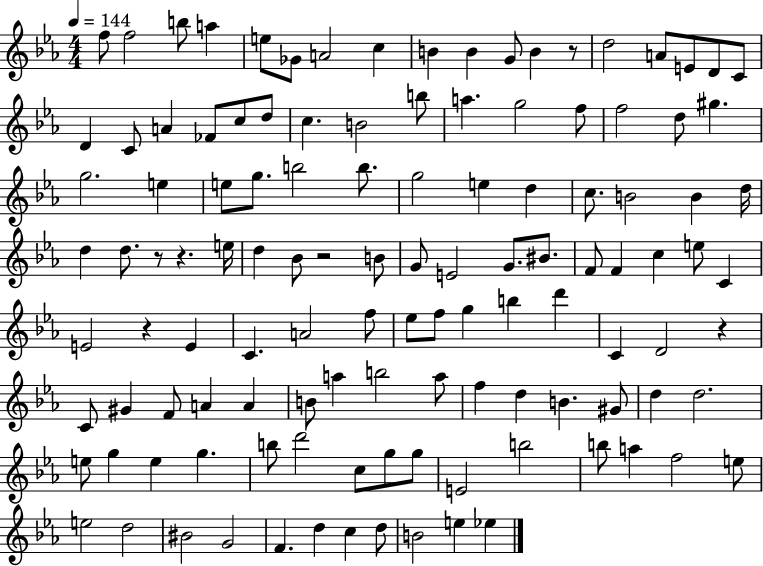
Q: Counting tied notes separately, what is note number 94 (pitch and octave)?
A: C5